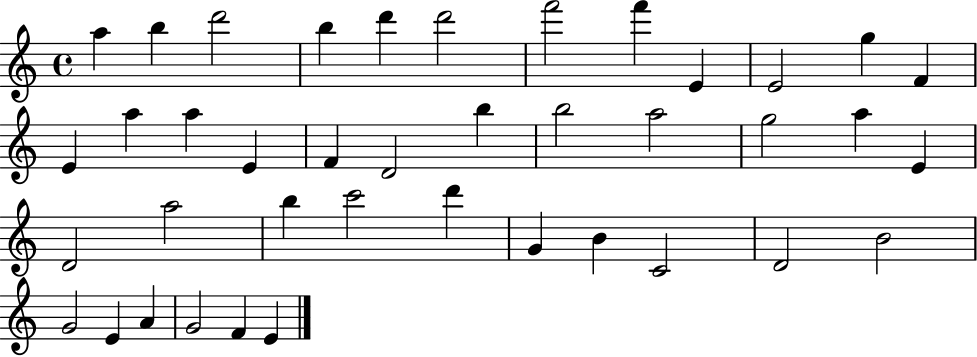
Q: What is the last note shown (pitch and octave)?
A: E4